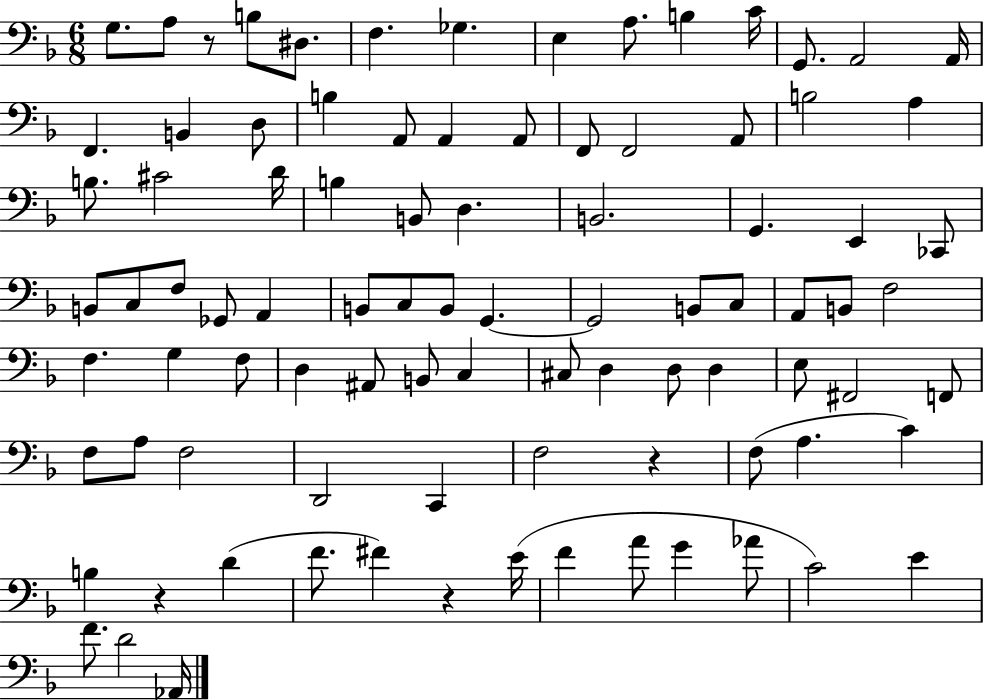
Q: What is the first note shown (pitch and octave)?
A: G3